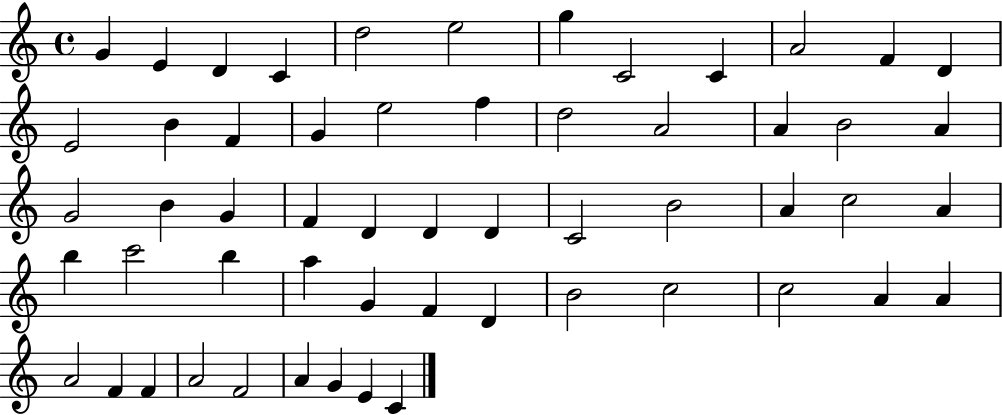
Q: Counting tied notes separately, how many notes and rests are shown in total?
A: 56